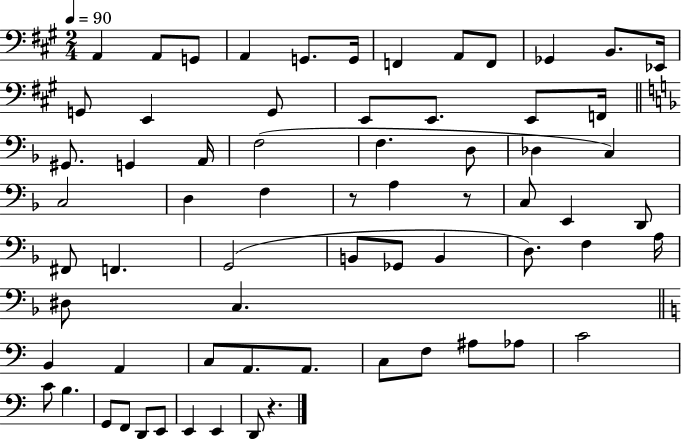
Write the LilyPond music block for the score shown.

{
  \clef bass
  \numericTimeSignature
  \time 2/4
  \key a \major
  \tempo 4 = 90
  a,4 a,8 g,8 | a,4 g,8. g,16 | f,4 a,8 f,8 | ges,4 b,8. ees,16 | \break g,8 e,4 g,8 | e,8 e,8. e,8 f,16 | \bar "||" \break \key f \major gis,8. g,4 a,16 | f2( | f4. d8 | des4 c4) | \break c2 | d4 f4 | r8 a4 r8 | c8 e,4 d,8 | \break fis,8 f,4. | g,2( | b,8 ges,8 b,4 | d8.) f4 a16 | \break dis8 c4. | \bar "||" \break \key a \minor b,4 a,4 | c8 a,8. a,8. | c8 f8 ais8 aes8 | c'2 | \break c'8 b4. | g,8 f,8 d,8 e,8 | e,4 e,4 | d,8 r4. | \break \bar "|."
}